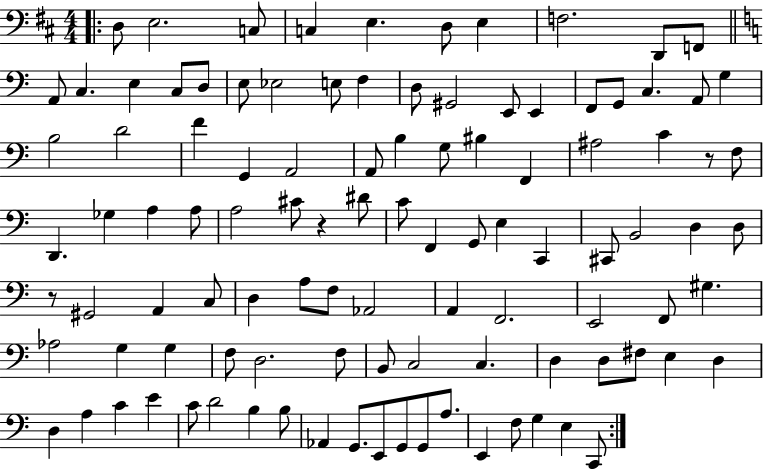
D3/e E3/h. C3/e C3/q E3/q. D3/e E3/q F3/h. D2/e F2/e A2/e C3/q. E3/q C3/e D3/e E3/e Eb3/h E3/e F3/q D3/e G#2/h E2/e E2/q F2/e G2/e C3/q. A2/e G3/q B3/h D4/h F4/q G2/q A2/h A2/e B3/q G3/e B#3/q F2/q A#3/h C4/q R/e F3/e D2/q. Gb3/q A3/q A3/e A3/h C#4/e R/q D#4/e C4/e F2/q G2/e E3/q C2/q C#2/e B2/h D3/q D3/e R/e G#2/h A2/q C3/e D3/q A3/e F3/e Ab2/h A2/q F2/h. E2/h F2/e G#3/q. Ab3/h G3/q G3/q F3/e D3/h. F3/e B2/e C3/h C3/q. D3/q D3/e F#3/e E3/q D3/q D3/q A3/q C4/q E4/q C4/e D4/h B3/q B3/e Ab2/q G2/e. E2/e G2/e G2/e A3/e. E2/q F3/e G3/q E3/q C2/e